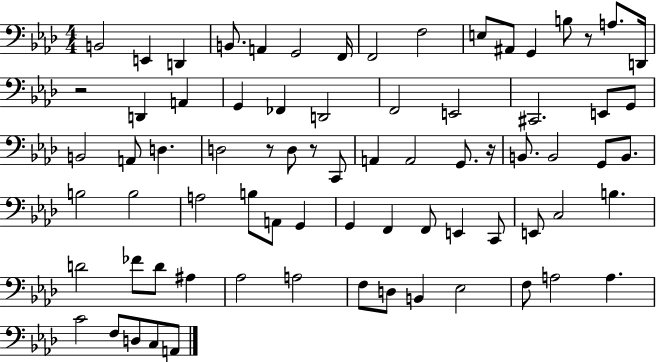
B2/h E2/q D2/q B2/e. A2/q G2/h F2/s F2/h F3/h E3/e A#2/e G2/q B3/e R/e A3/e. D2/s R/h D2/q A2/q G2/q Fb2/q D2/h F2/h E2/h C#2/h. E2/e G2/e B2/h A2/e D3/q. D3/h R/e D3/e R/e C2/e A2/q A2/h G2/e. R/s B2/e. B2/h G2/e B2/e. B3/h B3/h A3/h B3/e A2/e G2/q G2/q F2/q F2/e E2/q C2/e E2/e C3/h B3/q. D4/h Fb4/e D4/e A#3/q Ab3/h A3/h F3/e D3/e B2/q Eb3/h F3/e A3/h A3/q. C4/h F3/e D3/e C3/e A2/e